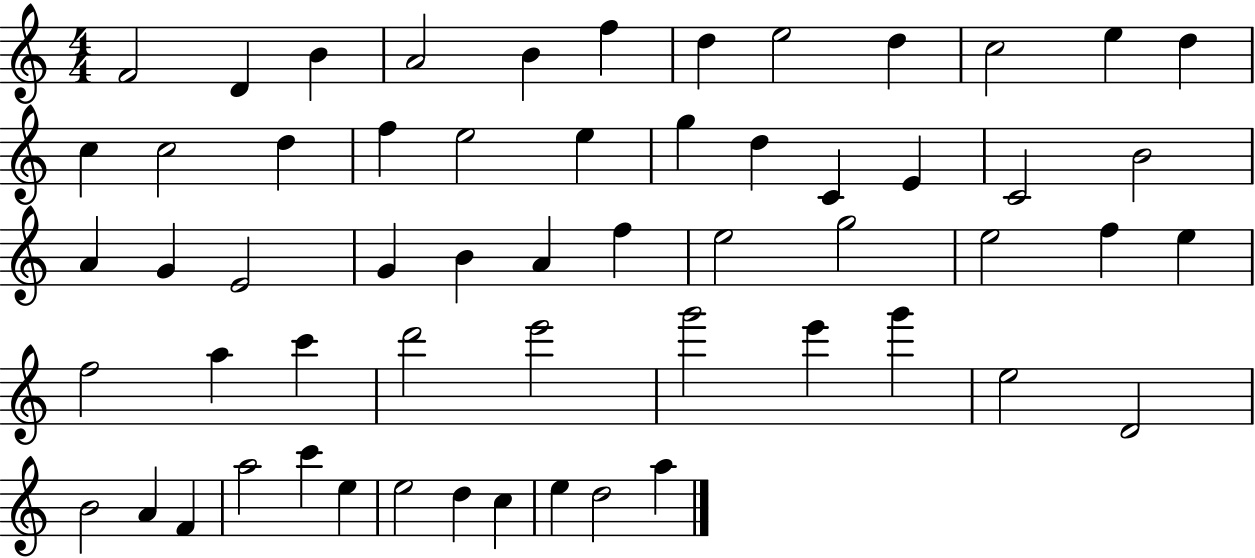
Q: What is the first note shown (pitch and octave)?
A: F4